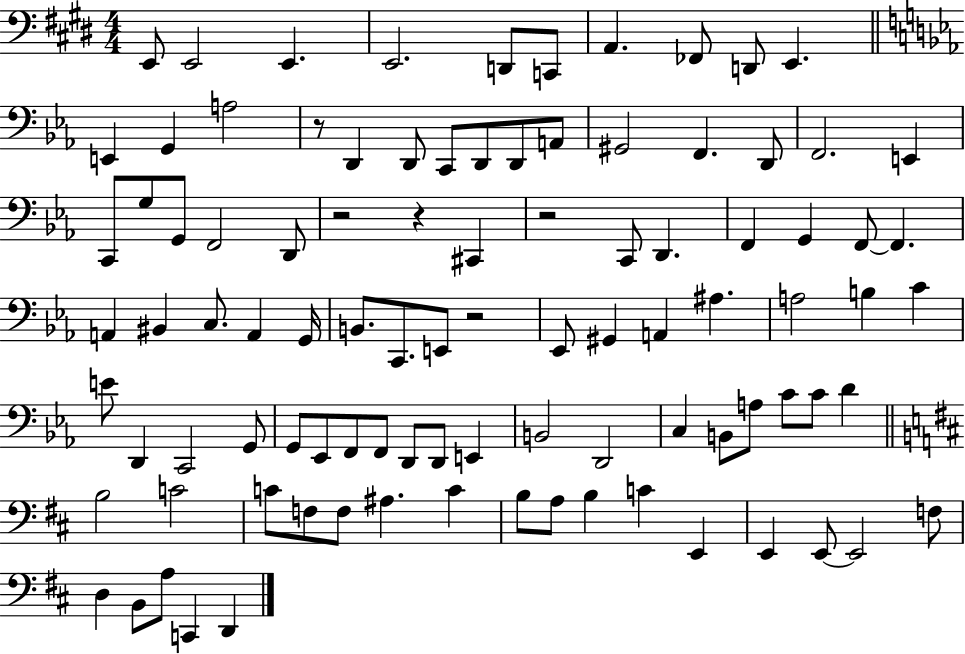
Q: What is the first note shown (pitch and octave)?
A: E2